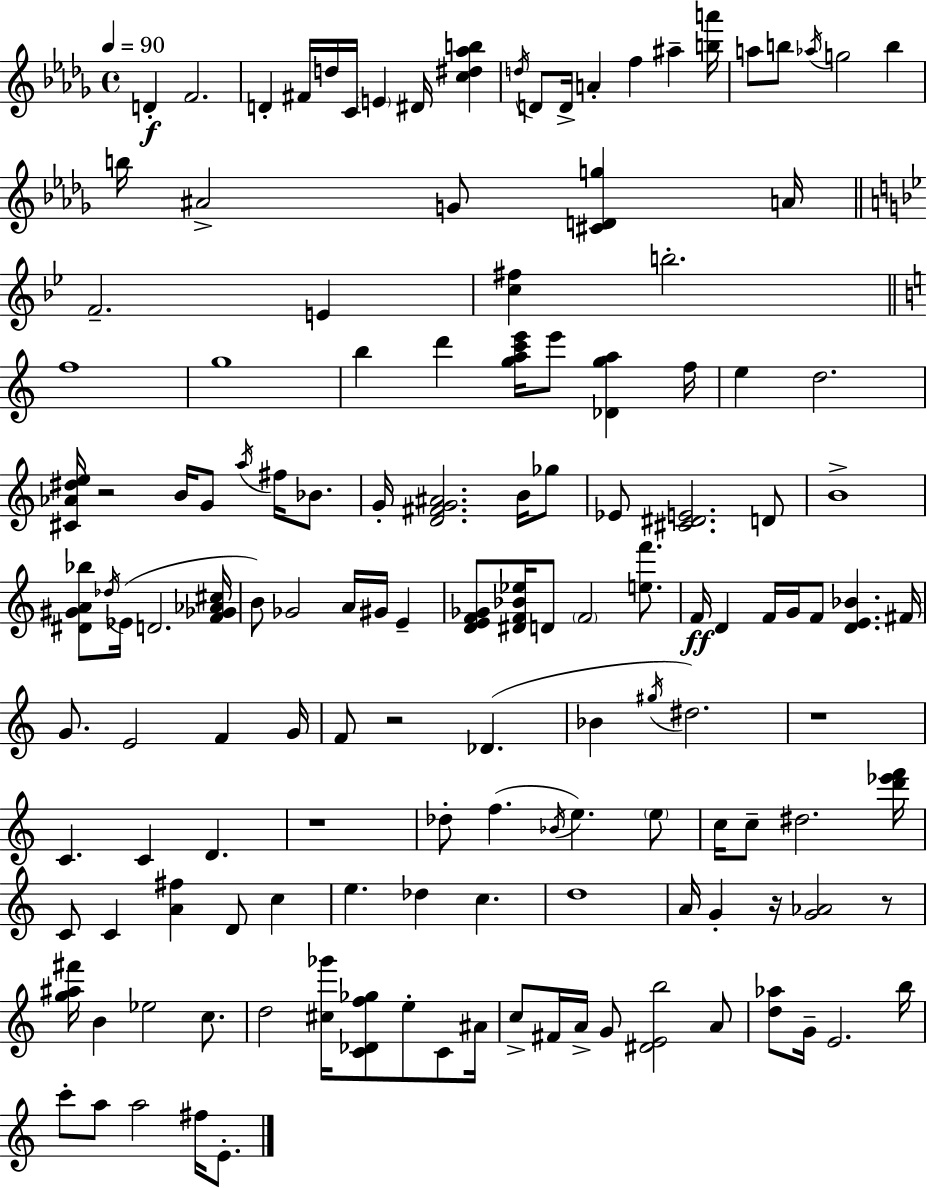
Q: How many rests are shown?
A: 6